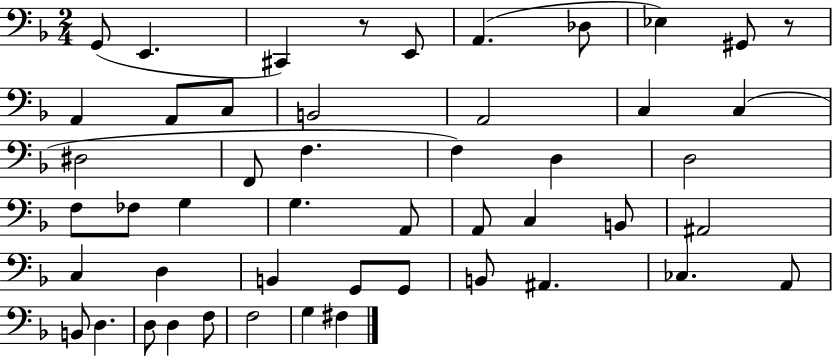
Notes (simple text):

G2/e E2/q. C#2/q R/e E2/e A2/q. Db3/e Eb3/q G#2/e R/e A2/q A2/e C3/e B2/h A2/h C3/q C3/q D#3/h F2/e F3/q. F3/q D3/q D3/h F3/e Fb3/e G3/q G3/q. A2/e A2/e C3/q B2/e A#2/h C3/q D3/q B2/q G2/e G2/e B2/e A#2/q. Cb3/q. A2/e B2/e D3/q. D3/e D3/q F3/e F3/h G3/q F#3/q